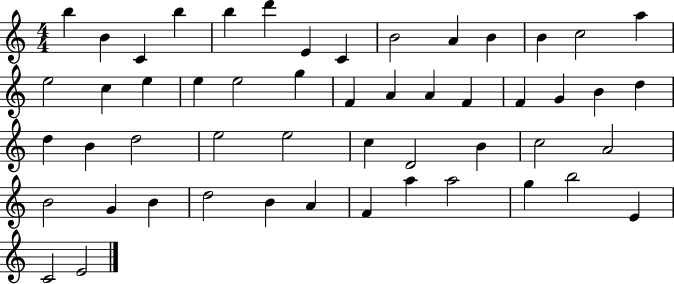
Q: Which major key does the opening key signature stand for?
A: C major